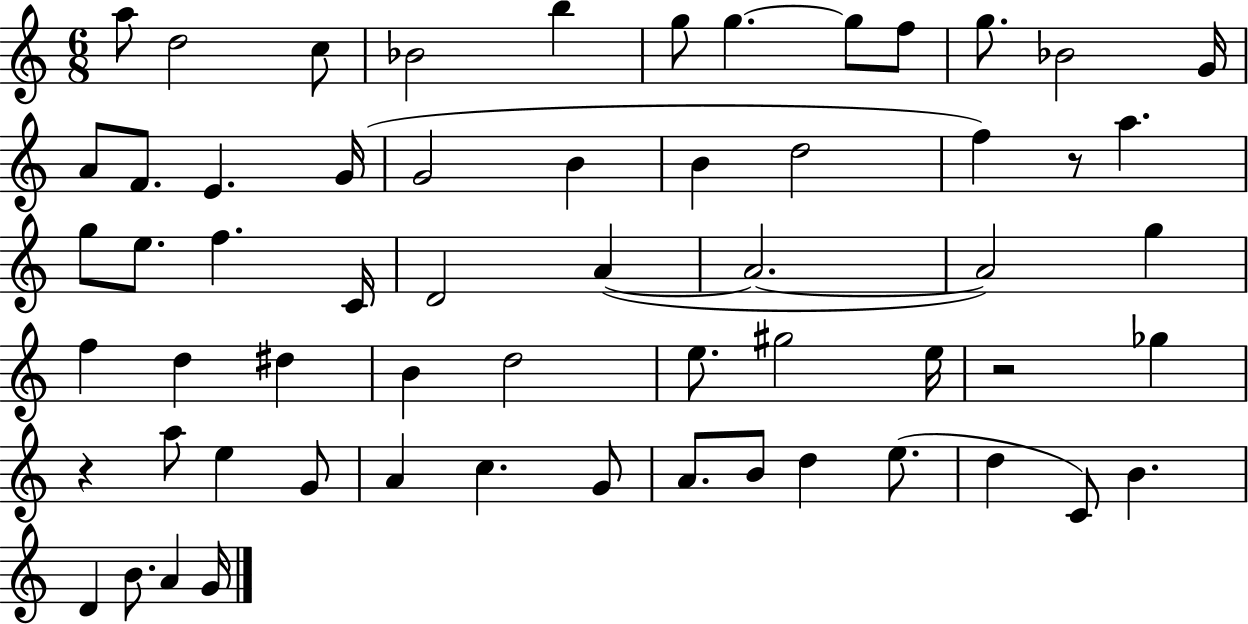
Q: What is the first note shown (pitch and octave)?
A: A5